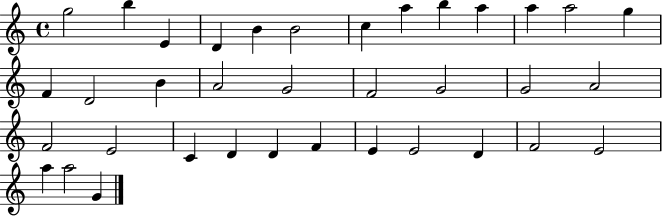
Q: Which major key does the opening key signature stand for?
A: C major